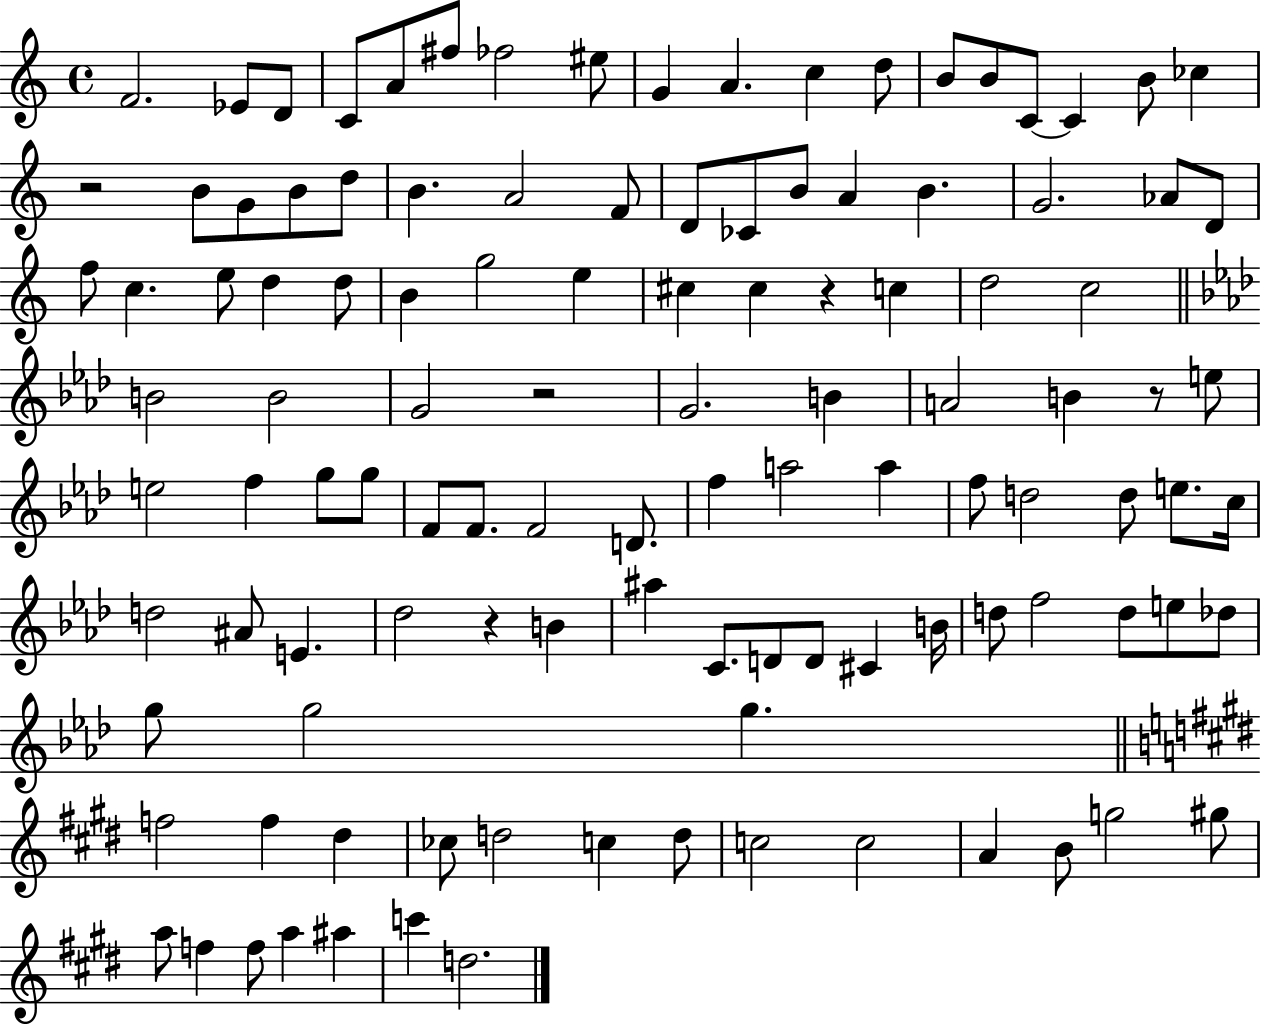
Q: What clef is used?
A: treble